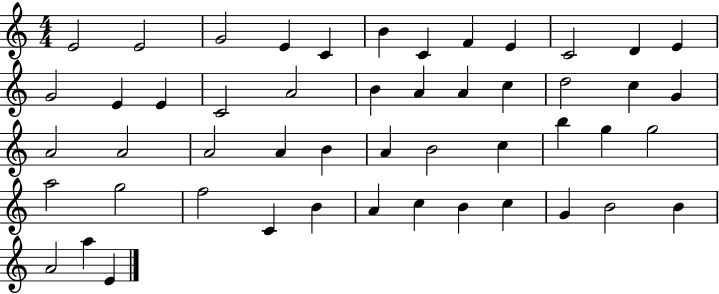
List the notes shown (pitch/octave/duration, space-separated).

E4/h E4/h G4/h E4/q C4/q B4/q C4/q F4/q E4/q C4/h D4/q E4/q G4/h E4/q E4/q C4/h A4/h B4/q A4/q A4/q C5/q D5/h C5/q G4/q A4/h A4/h A4/h A4/q B4/q A4/q B4/h C5/q B5/q G5/q G5/h A5/h G5/h F5/h C4/q B4/q A4/q C5/q B4/q C5/q G4/q B4/h B4/q A4/h A5/q E4/q